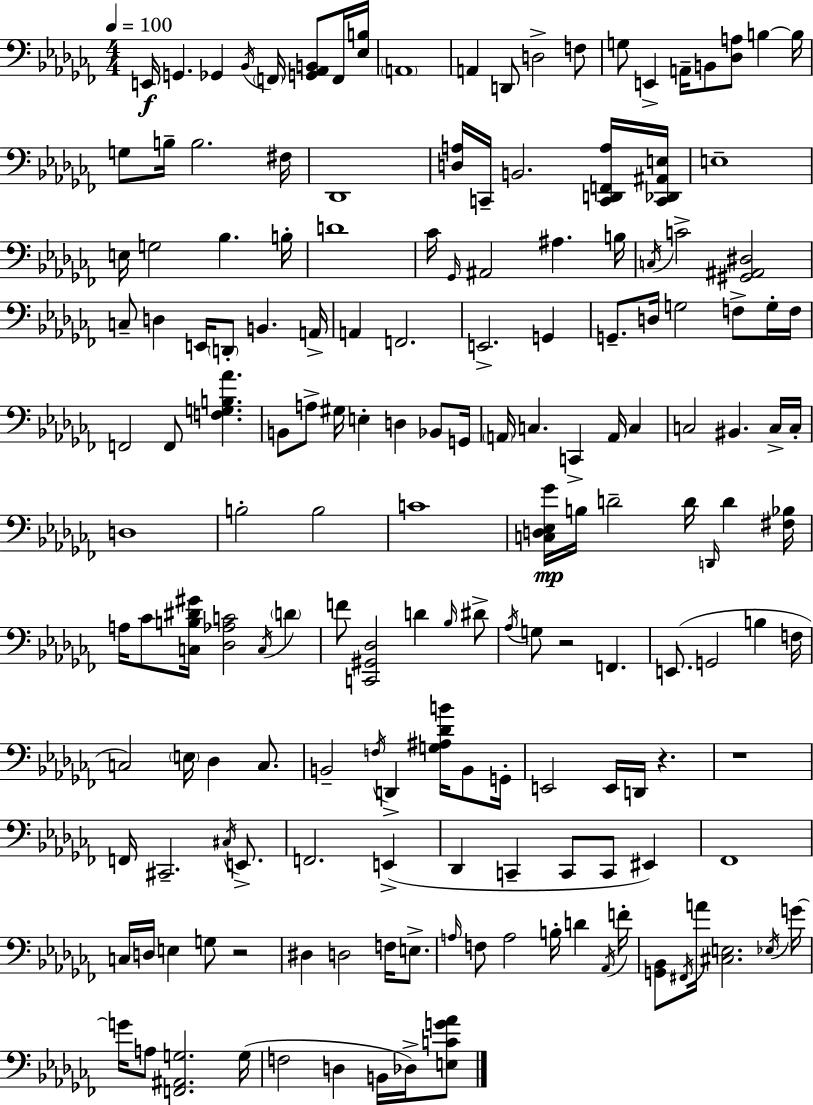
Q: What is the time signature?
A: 4/4